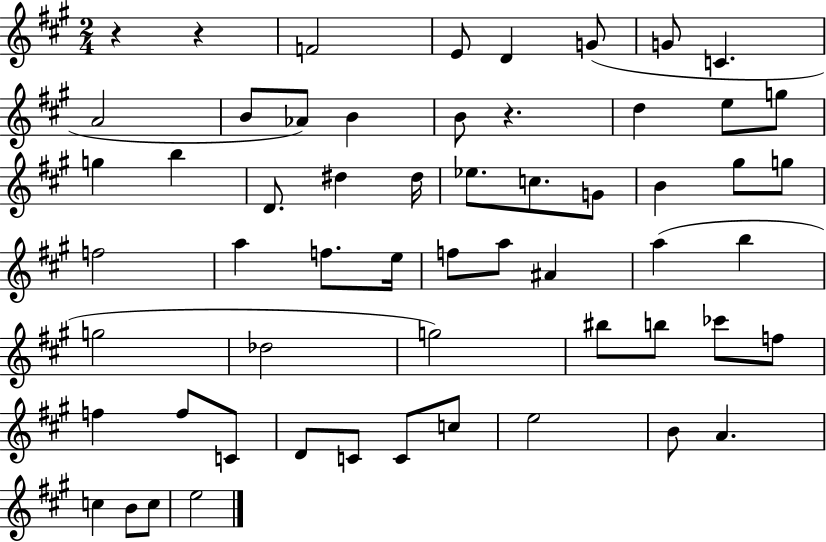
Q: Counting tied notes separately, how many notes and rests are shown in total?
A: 58